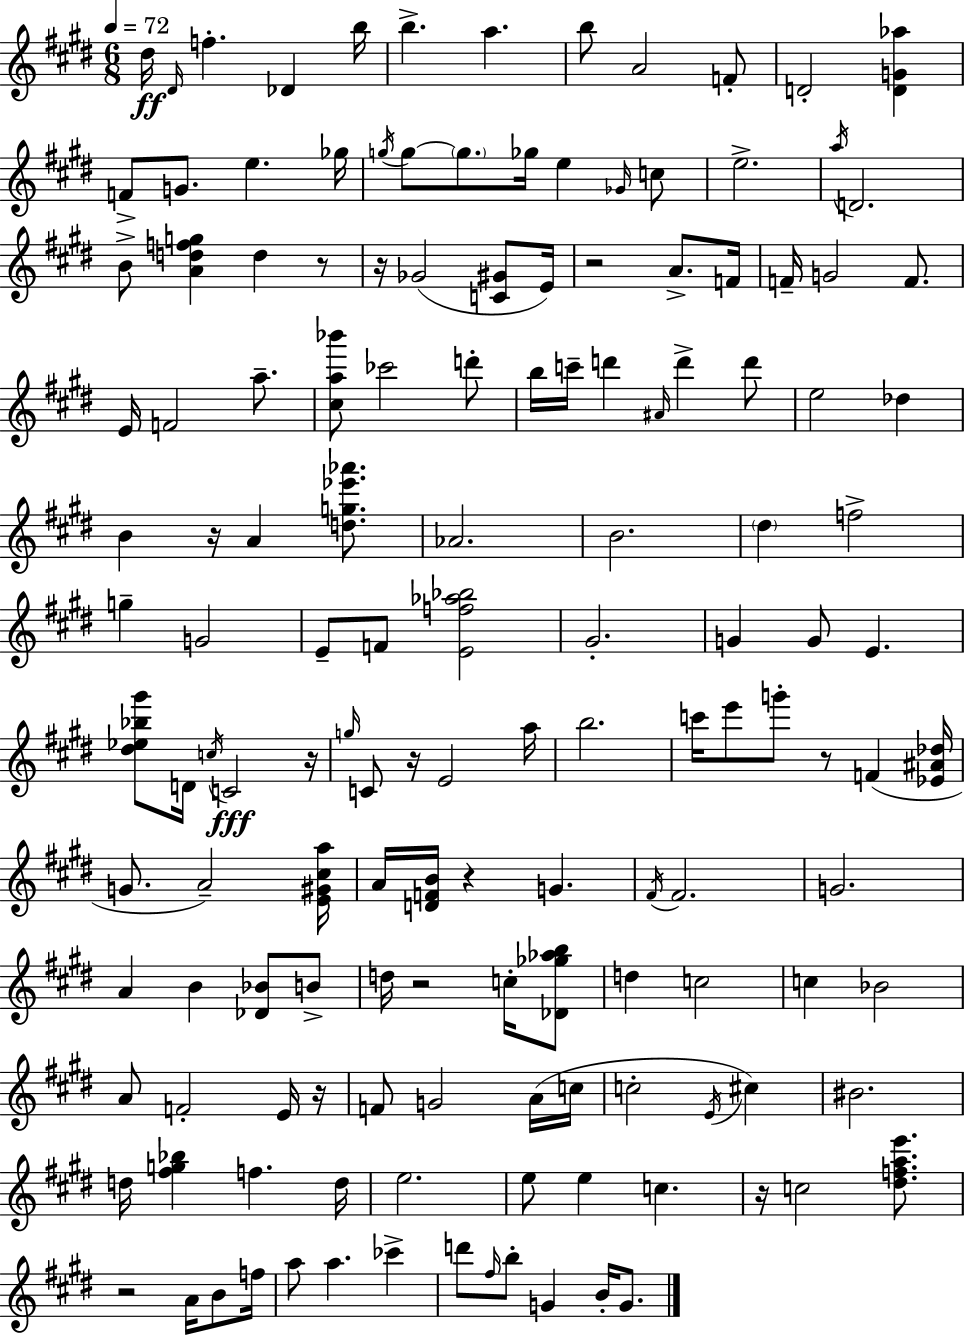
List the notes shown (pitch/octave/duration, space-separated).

D#5/s {D#4/s} F5/q. Db4/q B5/s B5/q. A5/q. B5/e A4/h F4/e D4/h [D4,G4,Ab5]/q F4/e G4/e. E5/q. Gb5/s {G5/s} G5/e G5/e. Gb5/s E5/q {Gb4/s} C5/e E5/h. {A5/s} D4/h. B4/e [A4,D5,F5,G5]/q D5/q R/e R/s Gb4/h [C4,G#4]/e E4/s R/h A4/e. F4/s F4/s G4/h F4/e. E4/s F4/h A5/e. [C#5,A5,Bb6]/e Cb6/h D6/e B5/s C6/s D6/q {A#4/s} D6/q D6/e E5/h Db5/q B4/q R/s A4/q [D5,G5,Eb6,Ab6]/e. Ab4/h. B4/h. D#5/q F5/h G5/q G4/h E4/e F4/e [E4,F5,Ab5,Bb5]/h G#4/h. G4/q G4/e E4/q. [D#5,Eb5,Bb5,G#6]/e D4/s {C5/s} C4/h R/s {G5/s} C4/e R/s E4/h A5/s B5/h. C6/s E6/e G6/e R/e F4/q [Eb4,A#4,Db5]/s G4/e. A4/h [E4,G#4,C#5,A5]/s A4/s [D4,F4,B4]/s R/q G4/q. {F#4/s} F#4/h. G4/h. A4/q B4/q [Db4,Bb4]/e B4/e D5/s R/h C5/s [Db4,Gb5,Ab5,B5]/e D5/q C5/h C5/q Bb4/h A4/e F4/h E4/s R/s F4/e G4/h A4/s C5/s C5/h {E4/s} C#5/q B#4/h. D5/s [F#5,G5,Bb5]/q F5/q. D5/s E5/h. E5/e E5/q C5/q. R/s C5/h [D#5,F5,A5,E6]/e. R/h A4/s B4/e F5/s A5/e A5/q. Cb6/q D6/e {F#5/s} B5/e G4/q B4/s G4/e.